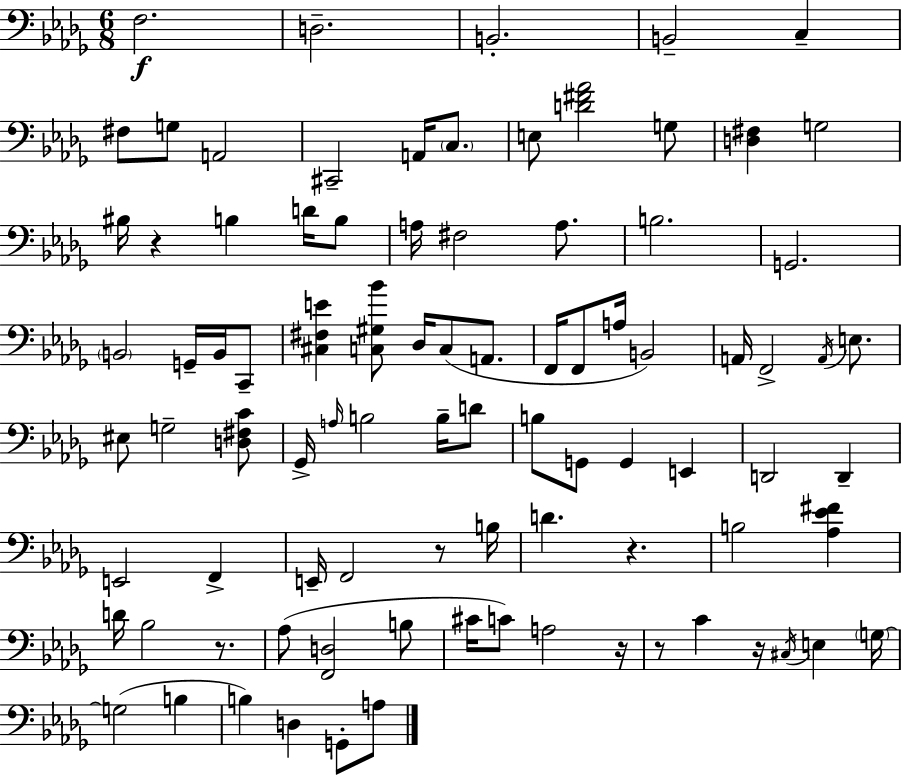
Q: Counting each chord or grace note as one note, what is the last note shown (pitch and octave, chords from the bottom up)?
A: A3